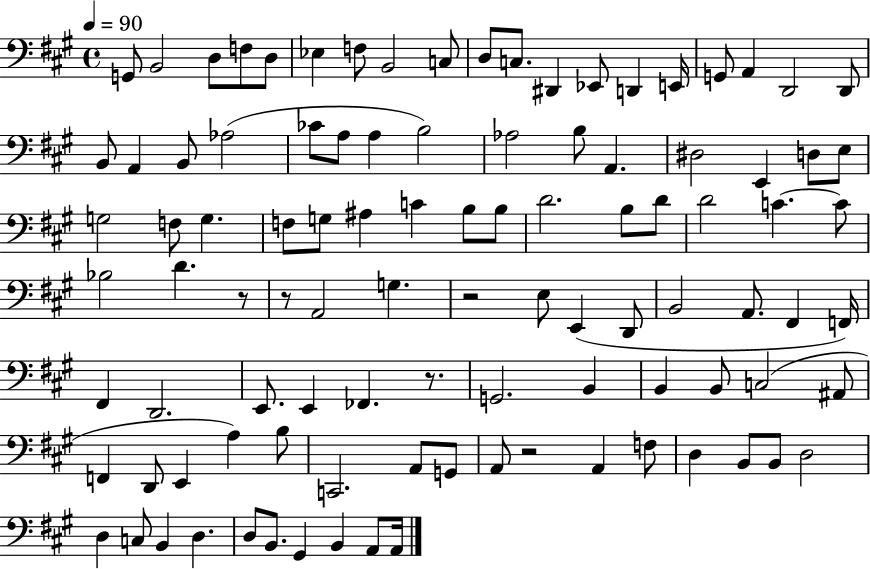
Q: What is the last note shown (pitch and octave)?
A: A2